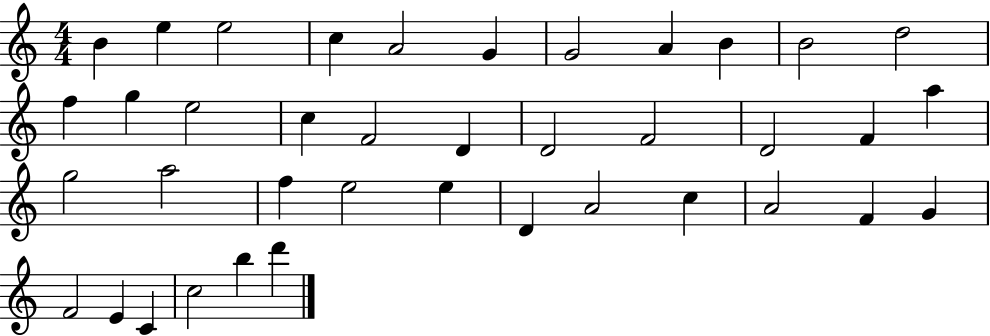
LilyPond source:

{
  \clef treble
  \numericTimeSignature
  \time 4/4
  \key c \major
  b'4 e''4 e''2 | c''4 a'2 g'4 | g'2 a'4 b'4 | b'2 d''2 | \break f''4 g''4 e''2 | c''4 f'2 d'4 | d'2 f'2 | d'2 f'4 a''4 | \break g''2 a''2 | f''4 e''2 e''4 | d'4 a'2 c''4 | a'2 f'4 g'4 | \break f'2 e'4 c'4 | c''2 b''4 d'''4 | \bar "|."
}